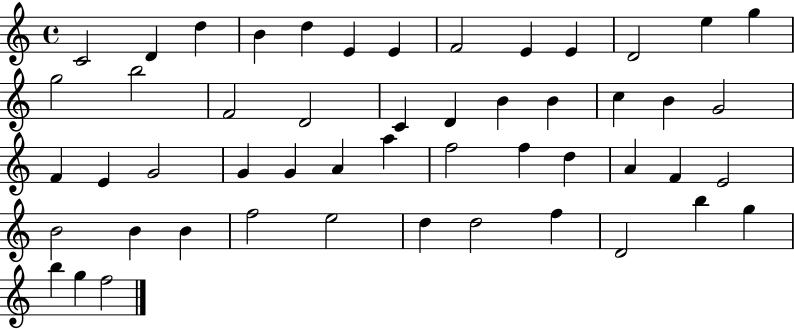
{
  \clef treble
  \time 4/4
  \defaultTimeSignature
  \key c \major
  c'2 d'4 d''4 | b'4 d''4 e'4 e'4 | f'2 e'4 e'4 | d'2 e''4 g''4 | \break g''2 b''2 | f'2 d'2 | c'4 d'4 b'4 b'4 | c''4 b'4 g'2 | \break f'4 e'4 g'2 | g'4 g'4 a'4 a''4 | f''2 f''4 d''4 | a'4 f'4 e'2 | \break b'2 b'4 b'4 | f''2 e''2 | d''4 d''2 f''4 | d'2 b''4 g''4 | \break b''4 g''4 f''2 | \bar "|."
}